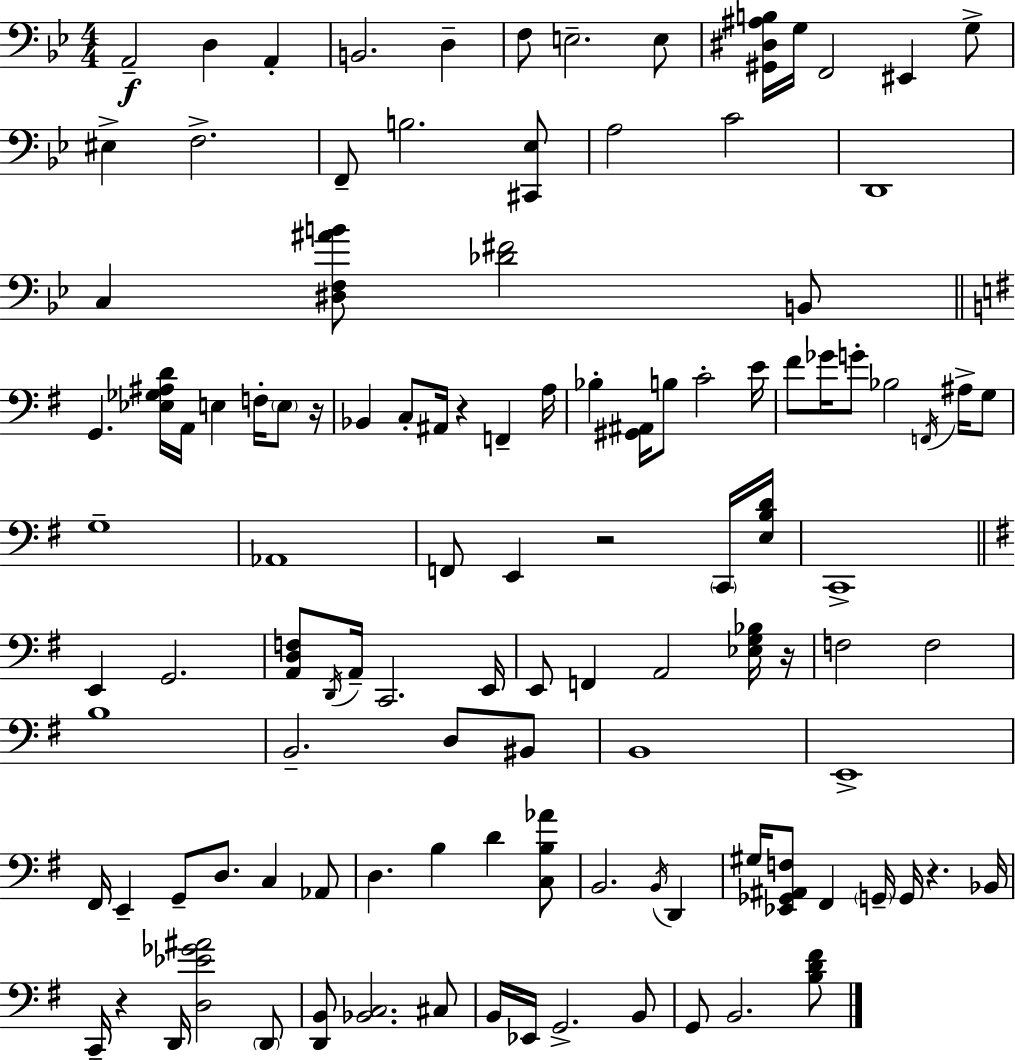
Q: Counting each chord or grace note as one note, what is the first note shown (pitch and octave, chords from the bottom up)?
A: A2